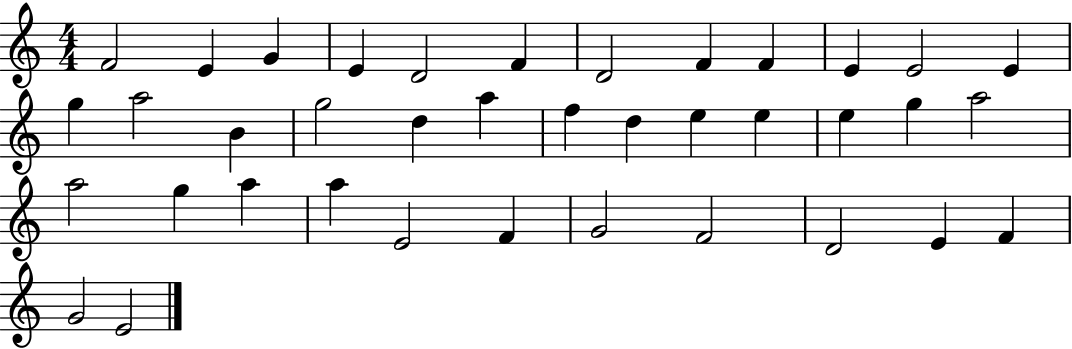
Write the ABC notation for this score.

X:1
T:
M:4/4
L:1/8
K:C
F4 E2 G2 | E2 D4 F2 | D4 F2 F2 | E2 E4 E2 |
g2 a4 B2 | g4 d2 a2 | f2 d2 e2 e2 | e2 g2 a4 |
a4 g2 a2 | a2 E4 F2 | G4 F4 | D4 E2 F2 |
G4 E4 |]